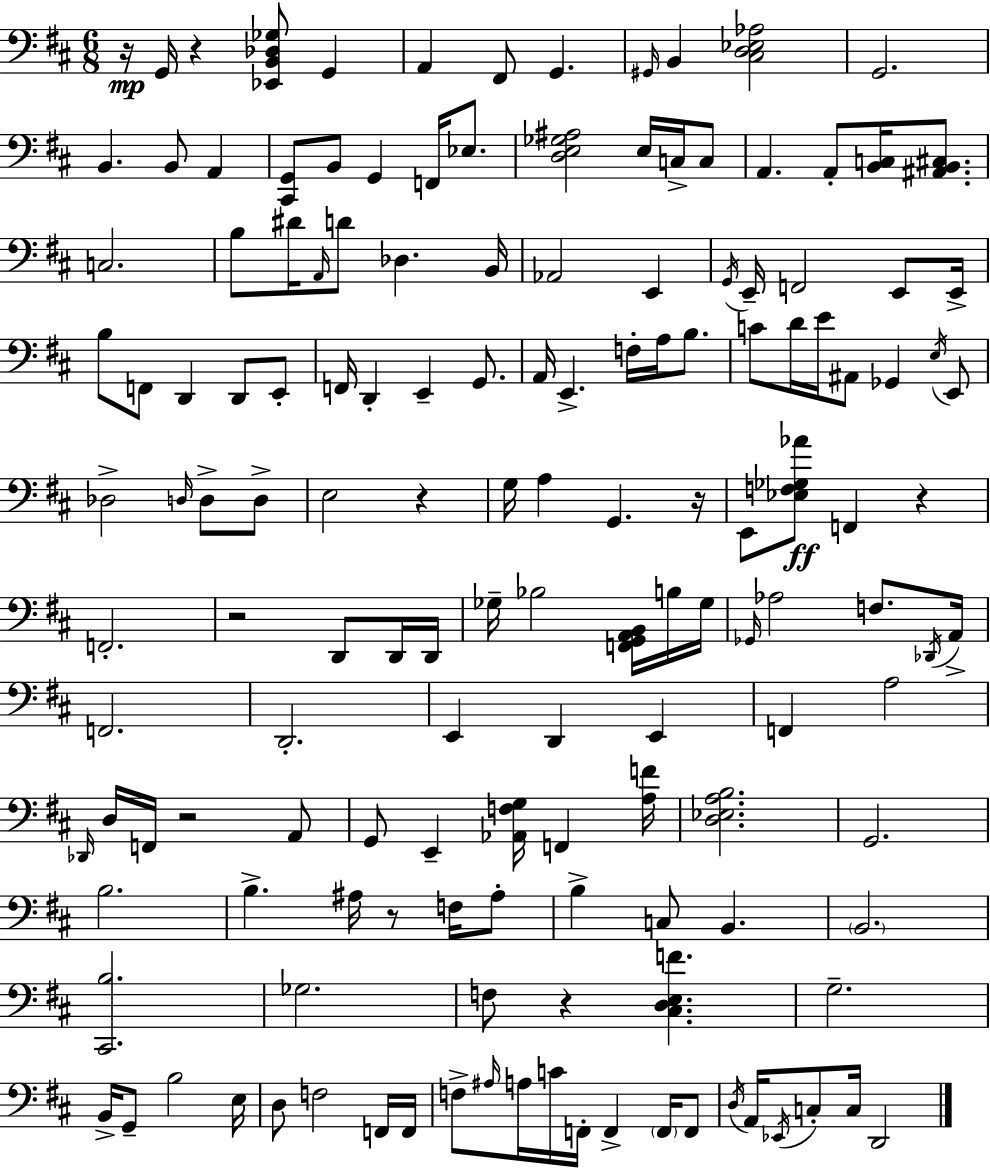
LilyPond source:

{
  \clef bass
  \numericTimeSignature
  \time 6/8
  \key d \major
  r16\mp g,16 r4 <ees, b, des ges>8 g,4 | a,4 fis,8 g,4. | \grace { gis,16 } b,4 <cis d ees aes>2 | g,2. | \break b,4. b,8 a,4 | <cis, g,>8 b,8 g,4 f,16 ees8. | <d e ges ais>2 e16 c16-> c8 | a,4. a,8-. <b, c>16 <ais, b, cis>8. | \break c2. | b8 dis'16 \grace { a,16 } d'8 des4. b,16 | aes,2 e,4 | \acciaccatura { g,16 } e,16-- f,2 e,8 e,16-> | \break b8 f,8 d,4 d,8 e,8-. | f,16 d,4-. e,4-- g,8. | a,16 e,4.-> f16-. a16 b8. | c'8 d'16 e'16 ais,8 ges,4 \acciaccatura { e16 } e,8 | \break des2-> \grace { d16 } d8-> d8-> | e2 r4 | g16 a4 g,4. r16 | e,8 <ees f ges aes'>8\ff f,4 r4 | \break f,2.-. | r2 d,8 d,16 d,16 | ges16-- bes2 <f, g, a, b,>16 b16 ges16 | \grace { ges,16 } aes2 f8. \acciaccatura { des,16 } a,16-> | \break f,2. | d,2.-. | e,4 d,4 e,4 | f,4 a2 | \break \grace { des,16 } d16 f,16 r2 a,8 | g,8 e,4-- <aes, f g>16 f,4 <a f'>16 | <d ees a b>2. | g,2. | \break b2. | b4.-> ais16 r8 f16 ais8-. | b4-> c8 b,4. | \parenthesize b,2. | \break <cis, b>2. | ges2. | f8 r4 <cis d e f'>4. | g2.-- | \break b,16-> g,8-- b2 e16 | d8 f2 f,16 f,16 | f8-> \grace { ais16 } a16 c'16 f,16-. f,4-> \parenthesize f,16 f,8 | \acciaccatura { d16 } a,16 \acciaccatura { ees,16 } c8-. c16 d,2 | \break \bar "|."
}